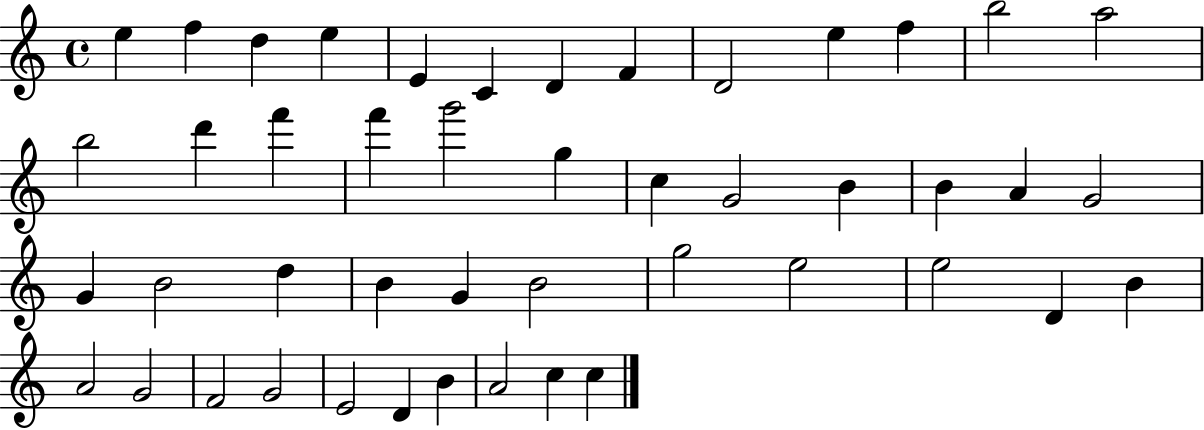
X:1
T:
M:C
L:1/8
K:C
e2 f2 d2 e2 | E2 C2 D2 F2 | D4 e2 f2 | b4 a4 |
b4 d'2 f'2 | f'2 g'4 g2 | c2 G4 B2 | B2 A2 G4 |
G2 B4 d2 | B2 G2 B4 | g4 e4 | e4 D2 B2 |
A4 G4 | F4 G4 | E4 D2 B2 | A4 c2 c2 |]